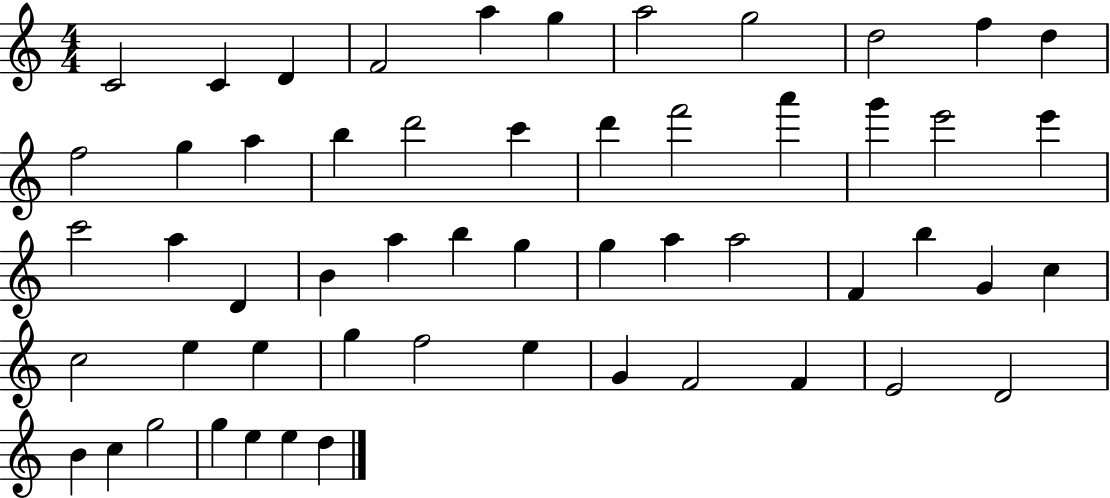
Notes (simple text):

C4/h C4/q D4/q F4/h A5/q G5/q A5/h G5/h D5/h F5/q D5/q F5/h G5/q A5/q B5/q D6/h C6/q D6/q F6/h A6/q G6/q E6/h E6/q C6/h A5/q D4/q B4/q A5/q B5/q G5/q G5/q A5/q A5/h F4/q B5/q G4/q C5/q C5/h E5/q E5/q G5/q F5/h E5/q G4/q F4/h F4/q E4/h D4/h B4/q C5/q G5/h G5/q E5/q E5/q D5/q